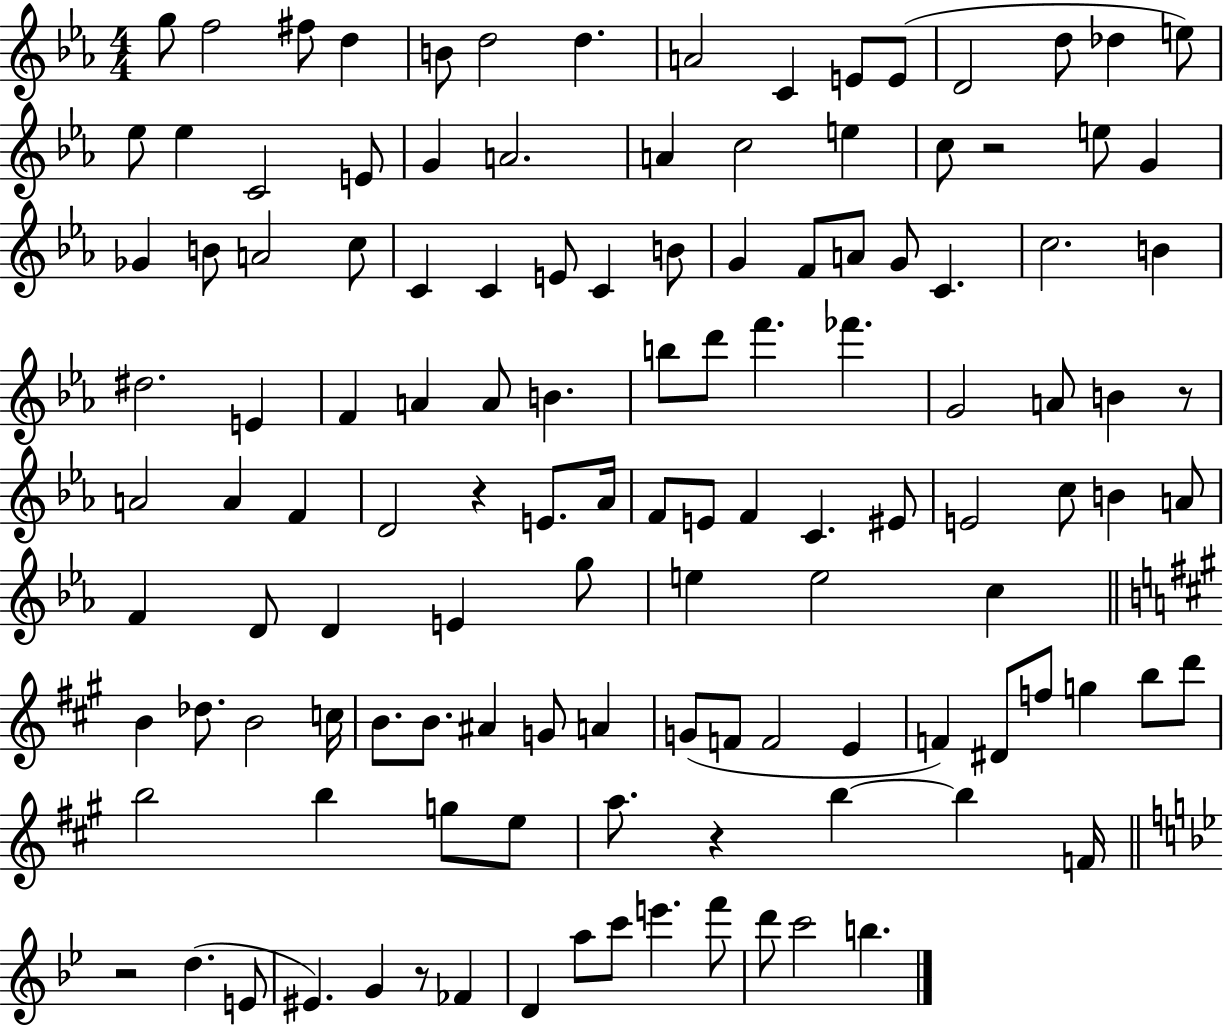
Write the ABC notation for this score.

X:1
T:
M:4/4
L:1/8
K:Eb
g f4 ^f d2 | =B d4 d3 | =A4 C2 =E (=E | D4 d _d2 =e) |
e e2 C4 =E | G2 =A6 | =A2 c4 =e2 | c z4 =e G2 |
_G2 =B =A4 c | C2 C2 =E C2 =B | G2 F =A G C3 | c6 =B2 |
^d6 =E2 | F2 =A2 =A =B3 | =b d' f'3 _f'3 | G4 =A =B2 z |
=A4 =A2 F2 | D4 z2 =E3/2 A/2 | F =E F2 C3 ^E | =E4 c =B2 =A |
F2 D D2 =E2 g | =e2 =e4 c2 ||
K:A
B2 _d3/2 B4 =c/2 | B3/2 B3/2 ^A2 =G =A2 | (=G =F =F4 E2 | =F2) ^D =f =g2 b =d' |
b4 b2 =g e | a3/2 z2 b2- b2 =F/2 ||
K:Bb
z4 (d3 =E | ^E3) G2 z _F2 | D2 a c' =e'3 f' | d' c'4 =b3 |]